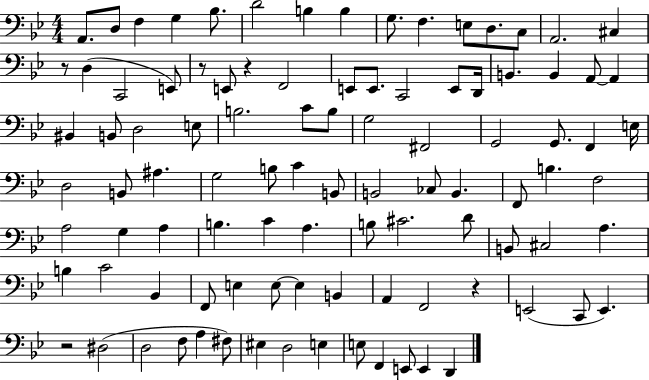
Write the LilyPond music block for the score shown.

{
  \clef bass
  \numericTimeSignature
  \time 4/4
  \key bes \major
  a,8. d8 f4 g4 bes8. | d'2 b4 b4 | g8. f4. e8 d8. c8 | a,2. cis4 | \break r8 d4( c,2 e,8) | r8 e,8 r4 f,2 | e,8 e,8. c,2 e,8 d,16 | b,4. b,4 a,8~ a,4 | \break bis,4 b,8 d2 e8 | b2. c'8 b8 | g2 fis,2 | g,2 g,8. f,4 e16 | \break d2 b,8 ais4. | g2 b8 c'4 b,8 | b,2 ces8 b,4. | f,8 b4. f2 | \break a2 g4 a4 | b4. c'4 a4. | b8 cis'2. d'8 | b,8 cis2 a4. | \break b4 c'2 bes,4 | f,8 e4 e8~ e4 b,4 | a,4 f,2 r4 | e,2( c,8 e,4.) | \break r2 dis2( | d2 f8 a4 fis8) | eis4 d2 e4 | e8 f,4 e,8 e,4 d,4 | \break \bar "|."
}